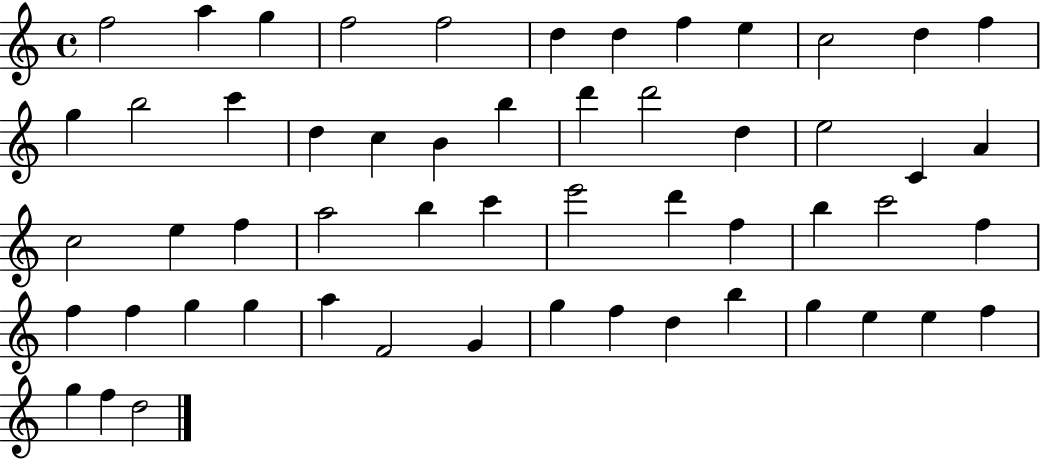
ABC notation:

X:1
T:
M:C
L:1/8
K:C
f4 a2 g2 | f4 f4 | d2 d2 f2 e2 | c4 d2 f2 |
g2 b4 c'2 | d2 c2 B2 b2 | d'2 d'4 d2 | e4 C2 A2 |
c4 e2 f2 | a4 b2 c'2 | e'4 d'2 f2 | b2 c'4 f2 |
f2 f2 g2 g2 | a2 F4 G2 | g2 f2 d2 b2 | g2 e2 e2 f2 |
g2 f2 d4 |]